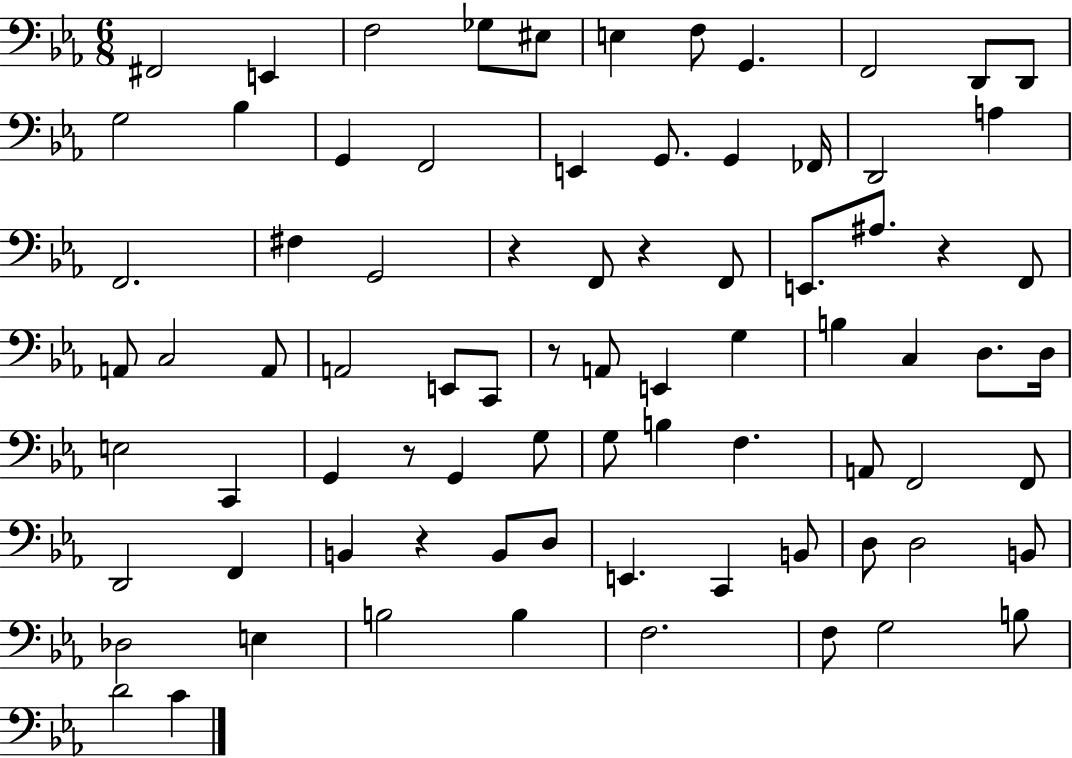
{
  \clef bass
  \numericTimeSignature
  \time 6/8
  \key ees \major
  fis,2 e,4 | f2 ges8 eis8 | e4 f8 g,4. | f,2 d,8 d,8 | \break g2 bes4 | g,4 f,2 | e,4 g,8. g,4 fes,16 | d,2 a4 | \break f,2. | fis4 g,2 | r4 f,8 r4 f,8 | e,8. ais8. r4 f,8 | \break a,8 c2 a,8 | a,2 e,8 c,8 | r8 a,8 e,4 g4 | b4 c4 d8. d16 | \break e2 c,4 | g,4 r8 g,4 g8 | g8 b4 f4. | a,8 f,2 f,8 | \break d,2 f,4 | b,4 r4 b,8 d8 | e,4. c,4 b,8 | d8 d2 b,8 | \break des2 e4 | b2 b4 | f2. | f8 g2 b8 | \break d'2 c'4 | \bar "|."
}